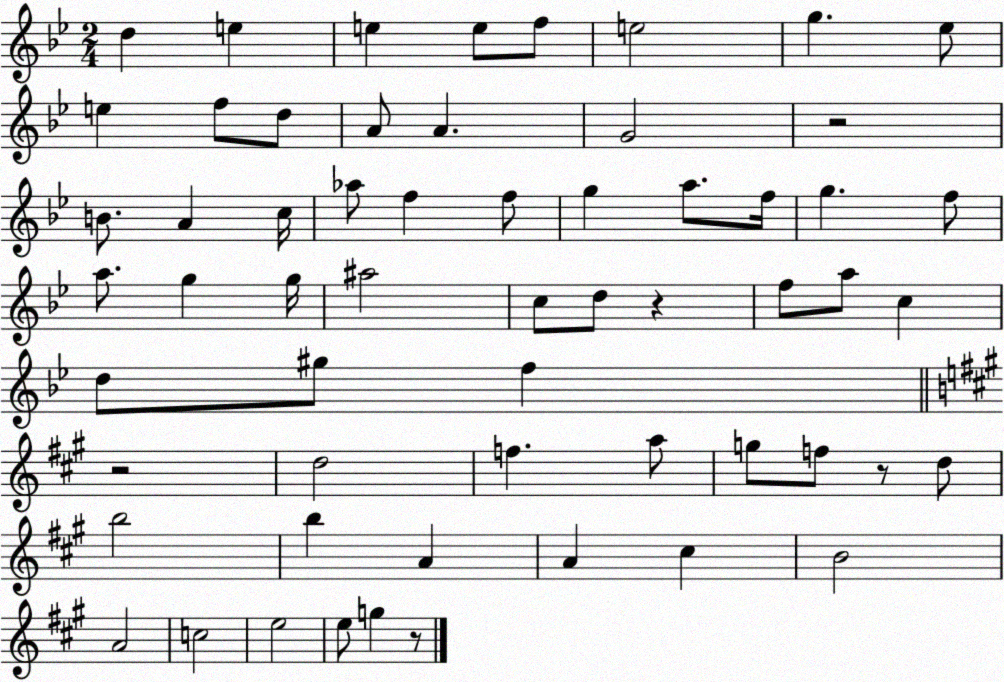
X:1
T:
M:2/4
L:1/8
K:Bb
d2 =e2 | =e2 =e f | =e4 | g3 e |
=e2 f d | A A3 | G4 | z4 |
=B3/2 A2 c/2 | _a f2 f | g2 a3/2 f/2 | g3 f |
a3/2 g2 g/2 | ^a4 | c d z2 | f a c2 |
d ^g f2 ||
K:A
z4 | d4 | =f3 a | =g =f z d |
b4 | b2 A2 | A2 c2 | B4 |
A4 | =c4 | e4 | e =g2 z |]